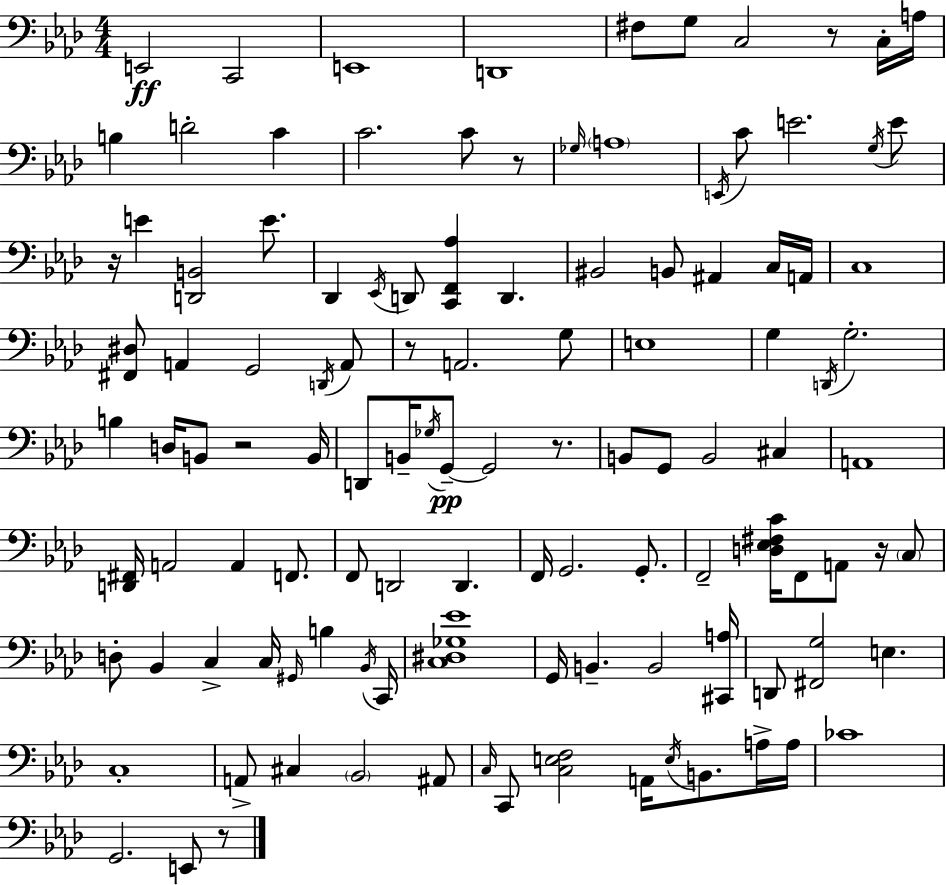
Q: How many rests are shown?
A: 8